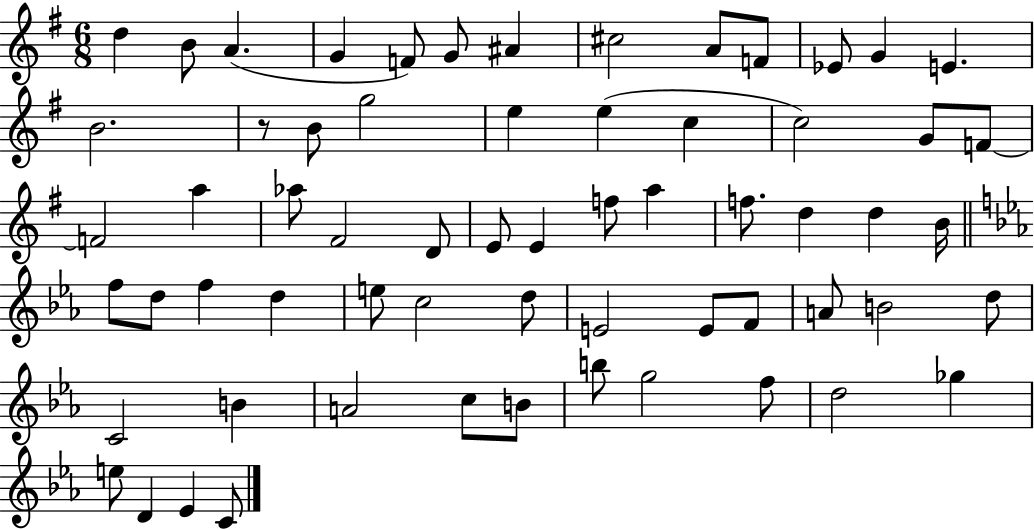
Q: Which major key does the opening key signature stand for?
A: G major